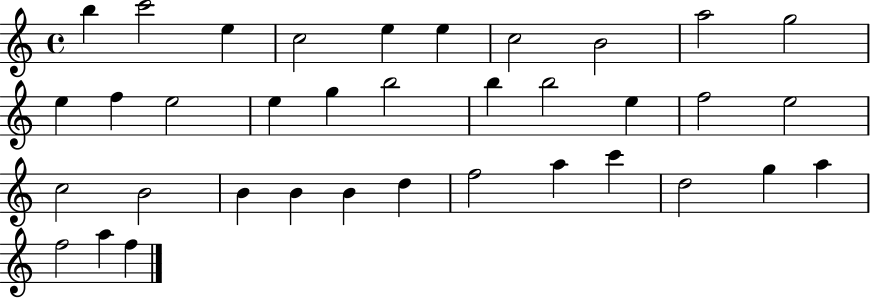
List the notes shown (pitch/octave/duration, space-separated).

B5/q C6/h E5/q C5/h E5/q E5/q C5/h B4/h A5/h G5/h E5/q F5/q E5/h E5/q G5/q B5/h B5/q B5/h E5/q F5/h E5/h C5/h B4/h B4/q B4/q B4/q D5/q F5/h A5/q C6/q D5/h G5/q A5/q F5/h A5/q F5/q